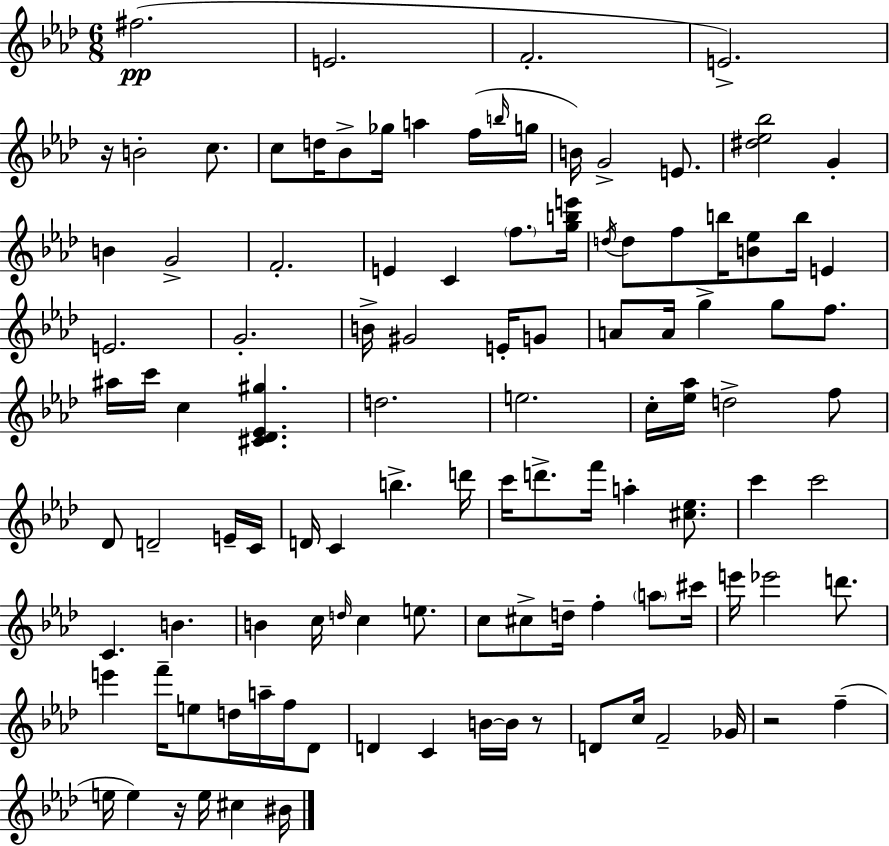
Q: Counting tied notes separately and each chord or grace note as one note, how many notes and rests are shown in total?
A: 110